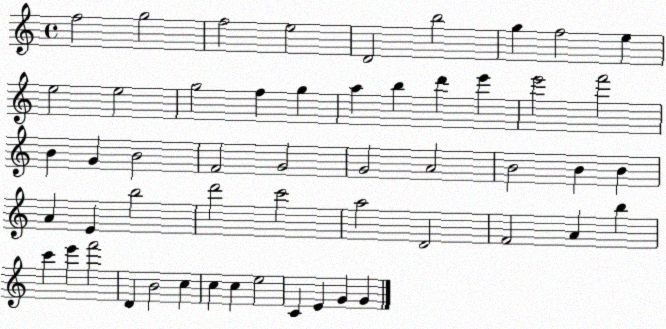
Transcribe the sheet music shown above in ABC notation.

X:1
T:
M:C
L:1/8
K:C
f4 g4 | f4 e4 | D4 b4 | g2 f4 e2 |
e4 e4 | g4 f2 g2 | a2 b2 d'2 e'2 | e'4 f'4 |
B2 G2 B4 | F4 G4 | G4 A4 | B4 B2 B2 |
A2 E2 b4 | d'4 c'4 | a4 D4 | F4 A2 b2 |
c'2 e'2 f'4 | D2 B4 c2 | c2 c2 e4 | C2 E2 G2 G2 |]